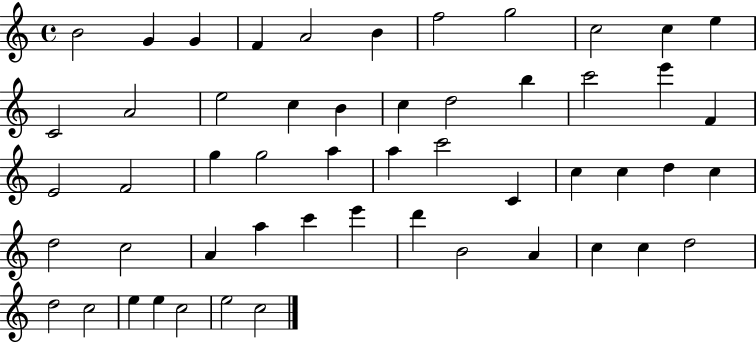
B4/h G4/q G4/q F4/q A4/h B4/q F5/h G5/h C5/h C5/q E5/q C4/h A4/h E5/h C5/q B4/q C5/q D5/h B5/q C6/h E6/q F4/q E4/h F4/h G5/q G5/h A5/q A5/q C6/h C4/q C5/q C5/q D5/q C5/q D5/h C5/h A4/q A5/q C6/q E6/q D6/q B4/h A4/q C5/q C5/q D5/h D5/h C5/h E5/q E5/q C5/h E5/h C5/h